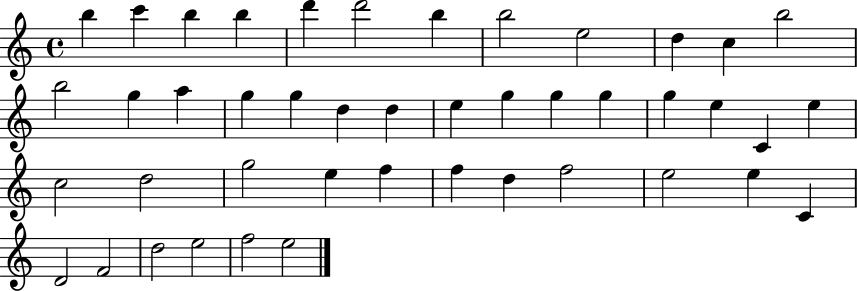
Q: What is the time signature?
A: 4/4